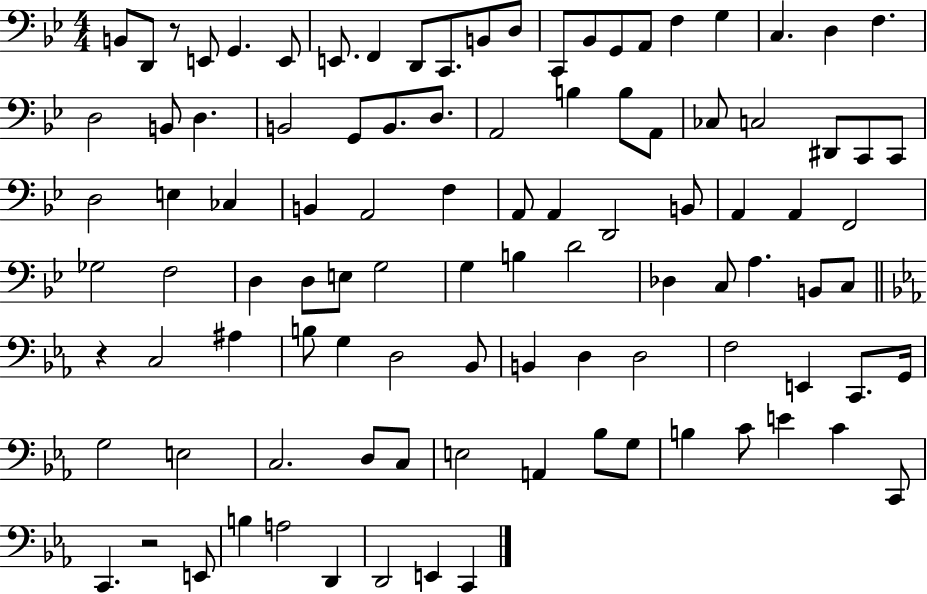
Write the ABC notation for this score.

X:1
T:
M:4/4
L:1/8
K:Bb clef=bass
=B,, D,, z =E,, G,,3 =E,, | =E,,3/2 F,,2 D,, C,,3/2 =B,, D, | C,, B,, G,, A,, F,2 G,2 | C,3 D,2 F,3 |
D,4 =B,, D,3 | =B,,4 G,, =B,,3/2 D,3/2 | A,,4 =B,2 =B, A,, | _C, =C,4 ^D,, =C,, =C,, |
D,4 =E,2 _C,2 | =B,,2 A,,4 F,2 | A,, A,,2 D,,4 =B,, | A,,2 A,,2 F,,4 |
_G,4 F,4 | D,2 D, =E, G,4 | G,2 =B,2 D4 | _D,2 C, A,3 =B,, C, ||
K:Cm clef=bass
z2 C,4 ^A,2 | =B, G,2 D,4 _B,, | =B,,2 D,2 D,4 | F,4 =E,,2 C,,3/2 G,,/2 |
G,4 =E,4 | C,6 D, C, | =E,4 =A,,2 B, G, | =B,2 C =E2 C2 C,, |
C,,3 z4 =E,, | =B,2 =A,4 D,,2 | D,,4 =E,,2 C,,2 |]